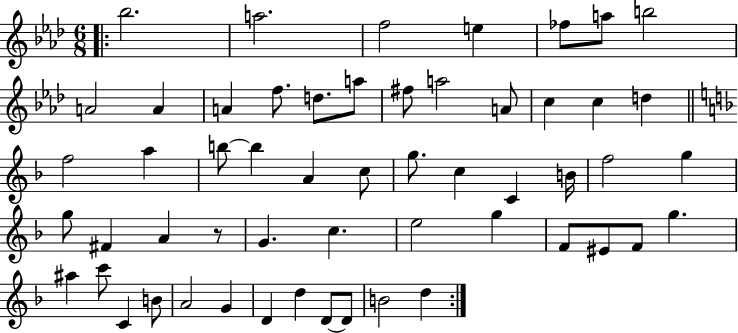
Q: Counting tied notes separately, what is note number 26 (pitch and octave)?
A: G5